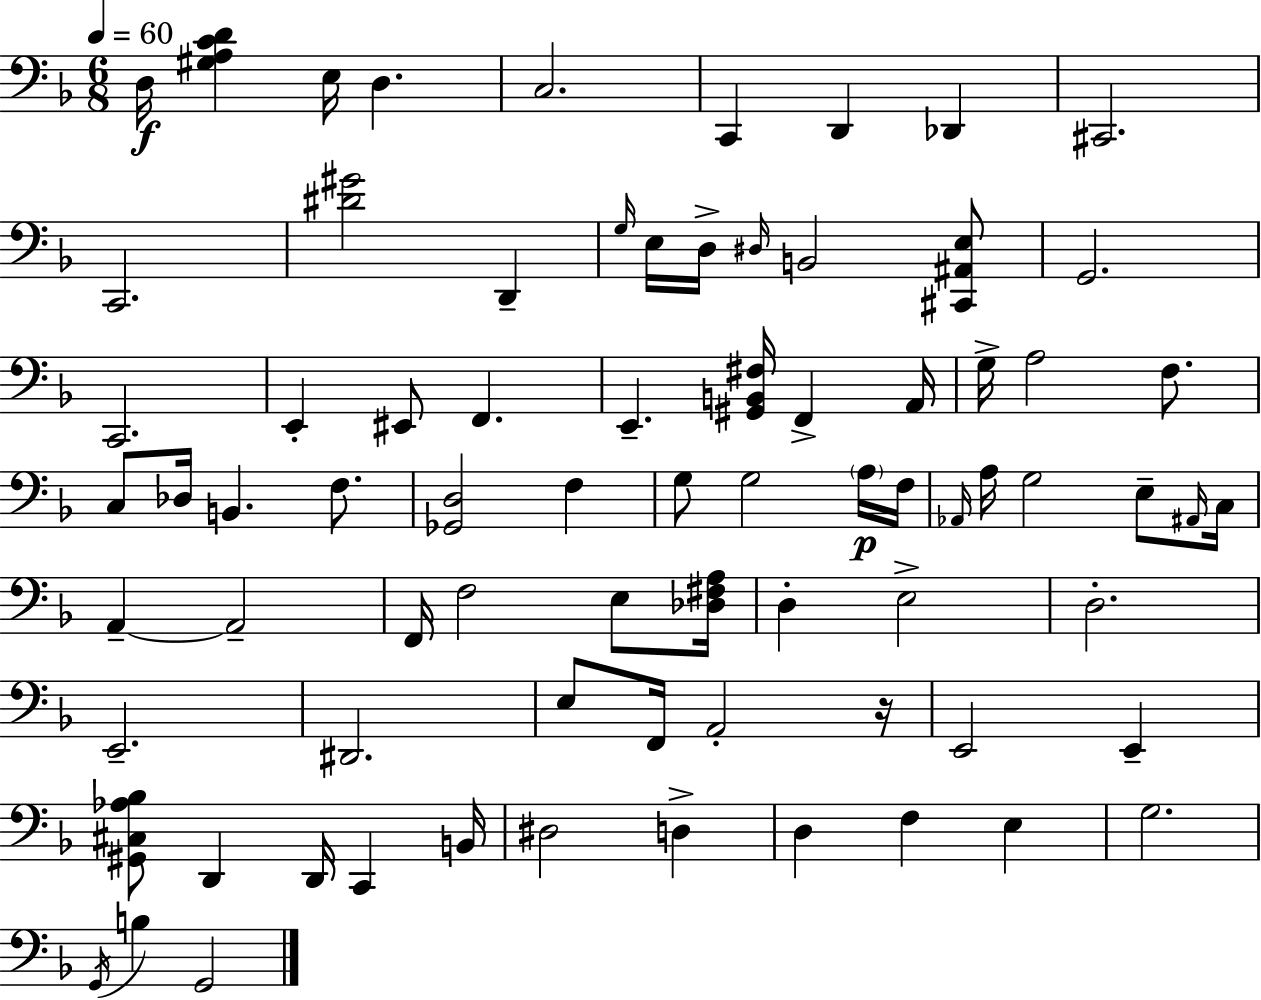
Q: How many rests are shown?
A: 1